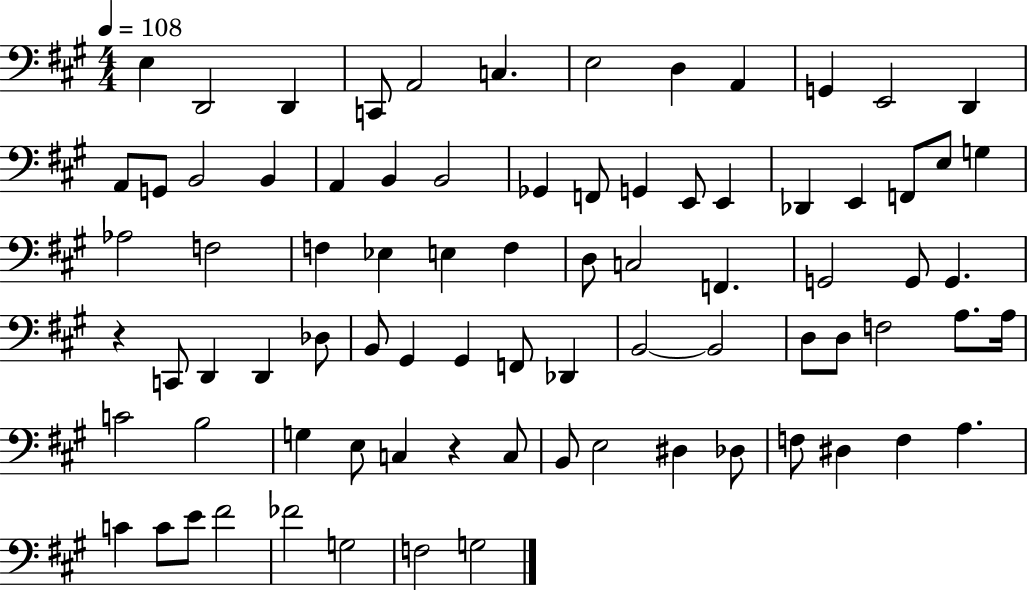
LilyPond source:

{
  \clef bass
  \numericTimeSignature
  \time 4/4
  \key a \major
  \tempo 4 = 108
  e4 d,2 d,4 | c,8 a,2 c4. | e2 d4 a,4 | g,4 e,2 d,4 | \break a,8 g,8 b,2 b,4 | a,4 b,4 b,2 | ges,4 f,8 g,4 e,8 e,4 | des,4 e,4 f,8 e8 g4 | \break aes2 f2 | f4 ees4 e4 f4 | d8 c2 f,4. | g,2 g,8 g,4. | \break r4 c,8 d,4 d,4 des8 | b,8 gis,4 gis,4 f,8 des,4 | b,2~ b,2 | d8 d8 f2 a8. a16 | \break c'2 b2 | g4 e8 c4 r4 c8 | b,8 e2 dis4 des8 | f8 dis4 f4 a4. | \break c'4 c'8 e'8 fis'2 | fes'2 g2 | f2 g2 | \bar "|."
}